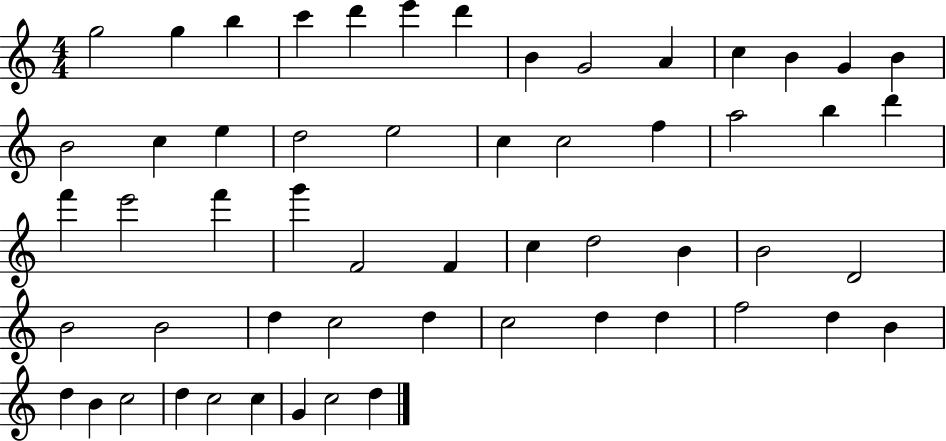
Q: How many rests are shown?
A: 0